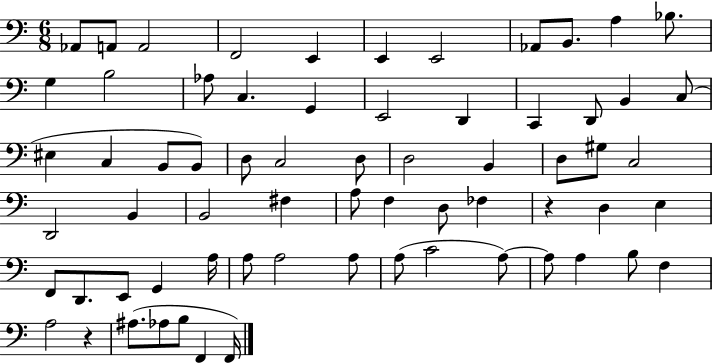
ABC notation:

X:1
T:
M:6/8
L:1/8
K:C clef=bass
_A,, =A,, =A,,4 | F,,4 E,,2 | E,,2 E,,4 | _A,, B,,3/2 =A,2 _B,3/2 |
G,2 B,4 | _A, C,3 G,,2 | E,,4 D,,2 | C,,2 D,, B,,2 (C, |
^E,2 C,2 B,, B,,) | D, C,4 D, | D,4 B,,2 | D, ^G, C,4 |
D,,4 B,,2 | B,,4 ^F,2 | A, F,2 D, _F,2 | z2 D,2 E,2 |
F,, D,,3/2 E,, G,,2 A,/2 | A, A,4 A, | (A, C4 A,-) | A, A,2 B, F,2 |
A,4 z2 | (^A,3/2 _A, B, F,,2 F,,/2) |]